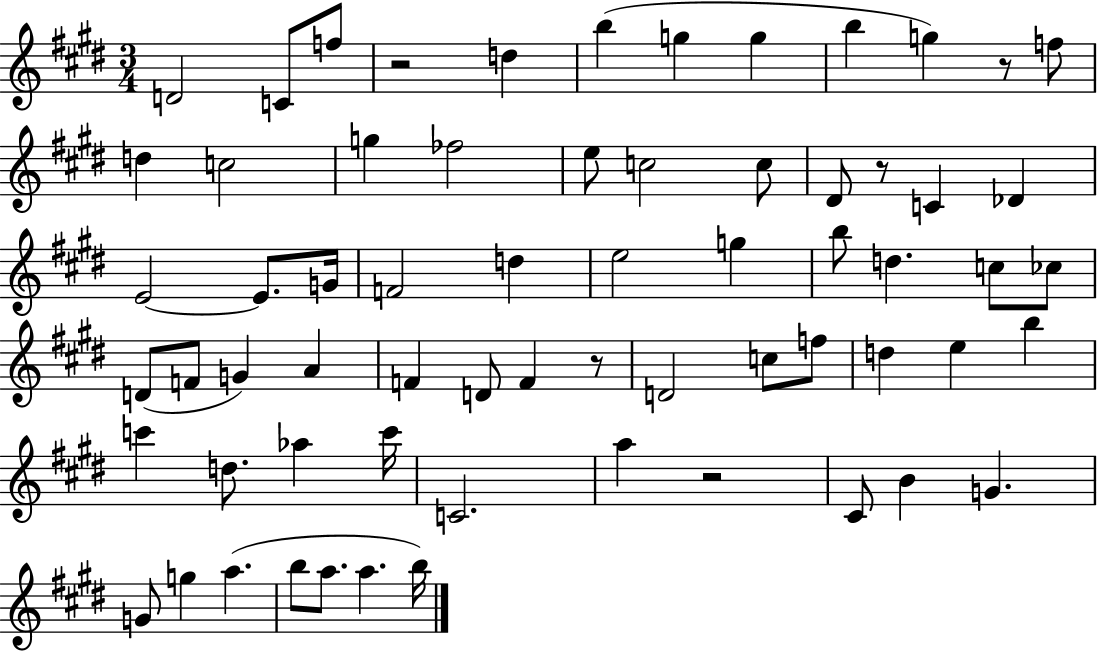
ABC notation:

X:1
T:
M:3/4
L:1/8
K:E
=D4 =C =f | z4 =d2 | (b2 =g2 =g2 | b2 =g2) z =f |
=d2 =c4 | =g2 _f4 | e =c4 =c | D z =C2 _D2 |
E4- E3/2 =G/2 | =F4 =d2 | e4 =g2 | b =d3 =c _c |
(=D =F =G2) A2 | =F2 =D =F2 z | =D4 =c =f | =d2 e2 b2 |
=c'2 =d3/2 _a2 =c'/2 | =C6 | a2 z4 | C B2 =G3 |
=G =g2 (a3 | b a3/2 a3 b/2) |]